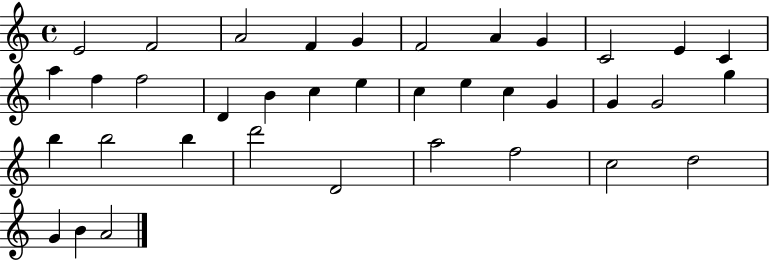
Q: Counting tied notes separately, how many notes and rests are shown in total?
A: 37